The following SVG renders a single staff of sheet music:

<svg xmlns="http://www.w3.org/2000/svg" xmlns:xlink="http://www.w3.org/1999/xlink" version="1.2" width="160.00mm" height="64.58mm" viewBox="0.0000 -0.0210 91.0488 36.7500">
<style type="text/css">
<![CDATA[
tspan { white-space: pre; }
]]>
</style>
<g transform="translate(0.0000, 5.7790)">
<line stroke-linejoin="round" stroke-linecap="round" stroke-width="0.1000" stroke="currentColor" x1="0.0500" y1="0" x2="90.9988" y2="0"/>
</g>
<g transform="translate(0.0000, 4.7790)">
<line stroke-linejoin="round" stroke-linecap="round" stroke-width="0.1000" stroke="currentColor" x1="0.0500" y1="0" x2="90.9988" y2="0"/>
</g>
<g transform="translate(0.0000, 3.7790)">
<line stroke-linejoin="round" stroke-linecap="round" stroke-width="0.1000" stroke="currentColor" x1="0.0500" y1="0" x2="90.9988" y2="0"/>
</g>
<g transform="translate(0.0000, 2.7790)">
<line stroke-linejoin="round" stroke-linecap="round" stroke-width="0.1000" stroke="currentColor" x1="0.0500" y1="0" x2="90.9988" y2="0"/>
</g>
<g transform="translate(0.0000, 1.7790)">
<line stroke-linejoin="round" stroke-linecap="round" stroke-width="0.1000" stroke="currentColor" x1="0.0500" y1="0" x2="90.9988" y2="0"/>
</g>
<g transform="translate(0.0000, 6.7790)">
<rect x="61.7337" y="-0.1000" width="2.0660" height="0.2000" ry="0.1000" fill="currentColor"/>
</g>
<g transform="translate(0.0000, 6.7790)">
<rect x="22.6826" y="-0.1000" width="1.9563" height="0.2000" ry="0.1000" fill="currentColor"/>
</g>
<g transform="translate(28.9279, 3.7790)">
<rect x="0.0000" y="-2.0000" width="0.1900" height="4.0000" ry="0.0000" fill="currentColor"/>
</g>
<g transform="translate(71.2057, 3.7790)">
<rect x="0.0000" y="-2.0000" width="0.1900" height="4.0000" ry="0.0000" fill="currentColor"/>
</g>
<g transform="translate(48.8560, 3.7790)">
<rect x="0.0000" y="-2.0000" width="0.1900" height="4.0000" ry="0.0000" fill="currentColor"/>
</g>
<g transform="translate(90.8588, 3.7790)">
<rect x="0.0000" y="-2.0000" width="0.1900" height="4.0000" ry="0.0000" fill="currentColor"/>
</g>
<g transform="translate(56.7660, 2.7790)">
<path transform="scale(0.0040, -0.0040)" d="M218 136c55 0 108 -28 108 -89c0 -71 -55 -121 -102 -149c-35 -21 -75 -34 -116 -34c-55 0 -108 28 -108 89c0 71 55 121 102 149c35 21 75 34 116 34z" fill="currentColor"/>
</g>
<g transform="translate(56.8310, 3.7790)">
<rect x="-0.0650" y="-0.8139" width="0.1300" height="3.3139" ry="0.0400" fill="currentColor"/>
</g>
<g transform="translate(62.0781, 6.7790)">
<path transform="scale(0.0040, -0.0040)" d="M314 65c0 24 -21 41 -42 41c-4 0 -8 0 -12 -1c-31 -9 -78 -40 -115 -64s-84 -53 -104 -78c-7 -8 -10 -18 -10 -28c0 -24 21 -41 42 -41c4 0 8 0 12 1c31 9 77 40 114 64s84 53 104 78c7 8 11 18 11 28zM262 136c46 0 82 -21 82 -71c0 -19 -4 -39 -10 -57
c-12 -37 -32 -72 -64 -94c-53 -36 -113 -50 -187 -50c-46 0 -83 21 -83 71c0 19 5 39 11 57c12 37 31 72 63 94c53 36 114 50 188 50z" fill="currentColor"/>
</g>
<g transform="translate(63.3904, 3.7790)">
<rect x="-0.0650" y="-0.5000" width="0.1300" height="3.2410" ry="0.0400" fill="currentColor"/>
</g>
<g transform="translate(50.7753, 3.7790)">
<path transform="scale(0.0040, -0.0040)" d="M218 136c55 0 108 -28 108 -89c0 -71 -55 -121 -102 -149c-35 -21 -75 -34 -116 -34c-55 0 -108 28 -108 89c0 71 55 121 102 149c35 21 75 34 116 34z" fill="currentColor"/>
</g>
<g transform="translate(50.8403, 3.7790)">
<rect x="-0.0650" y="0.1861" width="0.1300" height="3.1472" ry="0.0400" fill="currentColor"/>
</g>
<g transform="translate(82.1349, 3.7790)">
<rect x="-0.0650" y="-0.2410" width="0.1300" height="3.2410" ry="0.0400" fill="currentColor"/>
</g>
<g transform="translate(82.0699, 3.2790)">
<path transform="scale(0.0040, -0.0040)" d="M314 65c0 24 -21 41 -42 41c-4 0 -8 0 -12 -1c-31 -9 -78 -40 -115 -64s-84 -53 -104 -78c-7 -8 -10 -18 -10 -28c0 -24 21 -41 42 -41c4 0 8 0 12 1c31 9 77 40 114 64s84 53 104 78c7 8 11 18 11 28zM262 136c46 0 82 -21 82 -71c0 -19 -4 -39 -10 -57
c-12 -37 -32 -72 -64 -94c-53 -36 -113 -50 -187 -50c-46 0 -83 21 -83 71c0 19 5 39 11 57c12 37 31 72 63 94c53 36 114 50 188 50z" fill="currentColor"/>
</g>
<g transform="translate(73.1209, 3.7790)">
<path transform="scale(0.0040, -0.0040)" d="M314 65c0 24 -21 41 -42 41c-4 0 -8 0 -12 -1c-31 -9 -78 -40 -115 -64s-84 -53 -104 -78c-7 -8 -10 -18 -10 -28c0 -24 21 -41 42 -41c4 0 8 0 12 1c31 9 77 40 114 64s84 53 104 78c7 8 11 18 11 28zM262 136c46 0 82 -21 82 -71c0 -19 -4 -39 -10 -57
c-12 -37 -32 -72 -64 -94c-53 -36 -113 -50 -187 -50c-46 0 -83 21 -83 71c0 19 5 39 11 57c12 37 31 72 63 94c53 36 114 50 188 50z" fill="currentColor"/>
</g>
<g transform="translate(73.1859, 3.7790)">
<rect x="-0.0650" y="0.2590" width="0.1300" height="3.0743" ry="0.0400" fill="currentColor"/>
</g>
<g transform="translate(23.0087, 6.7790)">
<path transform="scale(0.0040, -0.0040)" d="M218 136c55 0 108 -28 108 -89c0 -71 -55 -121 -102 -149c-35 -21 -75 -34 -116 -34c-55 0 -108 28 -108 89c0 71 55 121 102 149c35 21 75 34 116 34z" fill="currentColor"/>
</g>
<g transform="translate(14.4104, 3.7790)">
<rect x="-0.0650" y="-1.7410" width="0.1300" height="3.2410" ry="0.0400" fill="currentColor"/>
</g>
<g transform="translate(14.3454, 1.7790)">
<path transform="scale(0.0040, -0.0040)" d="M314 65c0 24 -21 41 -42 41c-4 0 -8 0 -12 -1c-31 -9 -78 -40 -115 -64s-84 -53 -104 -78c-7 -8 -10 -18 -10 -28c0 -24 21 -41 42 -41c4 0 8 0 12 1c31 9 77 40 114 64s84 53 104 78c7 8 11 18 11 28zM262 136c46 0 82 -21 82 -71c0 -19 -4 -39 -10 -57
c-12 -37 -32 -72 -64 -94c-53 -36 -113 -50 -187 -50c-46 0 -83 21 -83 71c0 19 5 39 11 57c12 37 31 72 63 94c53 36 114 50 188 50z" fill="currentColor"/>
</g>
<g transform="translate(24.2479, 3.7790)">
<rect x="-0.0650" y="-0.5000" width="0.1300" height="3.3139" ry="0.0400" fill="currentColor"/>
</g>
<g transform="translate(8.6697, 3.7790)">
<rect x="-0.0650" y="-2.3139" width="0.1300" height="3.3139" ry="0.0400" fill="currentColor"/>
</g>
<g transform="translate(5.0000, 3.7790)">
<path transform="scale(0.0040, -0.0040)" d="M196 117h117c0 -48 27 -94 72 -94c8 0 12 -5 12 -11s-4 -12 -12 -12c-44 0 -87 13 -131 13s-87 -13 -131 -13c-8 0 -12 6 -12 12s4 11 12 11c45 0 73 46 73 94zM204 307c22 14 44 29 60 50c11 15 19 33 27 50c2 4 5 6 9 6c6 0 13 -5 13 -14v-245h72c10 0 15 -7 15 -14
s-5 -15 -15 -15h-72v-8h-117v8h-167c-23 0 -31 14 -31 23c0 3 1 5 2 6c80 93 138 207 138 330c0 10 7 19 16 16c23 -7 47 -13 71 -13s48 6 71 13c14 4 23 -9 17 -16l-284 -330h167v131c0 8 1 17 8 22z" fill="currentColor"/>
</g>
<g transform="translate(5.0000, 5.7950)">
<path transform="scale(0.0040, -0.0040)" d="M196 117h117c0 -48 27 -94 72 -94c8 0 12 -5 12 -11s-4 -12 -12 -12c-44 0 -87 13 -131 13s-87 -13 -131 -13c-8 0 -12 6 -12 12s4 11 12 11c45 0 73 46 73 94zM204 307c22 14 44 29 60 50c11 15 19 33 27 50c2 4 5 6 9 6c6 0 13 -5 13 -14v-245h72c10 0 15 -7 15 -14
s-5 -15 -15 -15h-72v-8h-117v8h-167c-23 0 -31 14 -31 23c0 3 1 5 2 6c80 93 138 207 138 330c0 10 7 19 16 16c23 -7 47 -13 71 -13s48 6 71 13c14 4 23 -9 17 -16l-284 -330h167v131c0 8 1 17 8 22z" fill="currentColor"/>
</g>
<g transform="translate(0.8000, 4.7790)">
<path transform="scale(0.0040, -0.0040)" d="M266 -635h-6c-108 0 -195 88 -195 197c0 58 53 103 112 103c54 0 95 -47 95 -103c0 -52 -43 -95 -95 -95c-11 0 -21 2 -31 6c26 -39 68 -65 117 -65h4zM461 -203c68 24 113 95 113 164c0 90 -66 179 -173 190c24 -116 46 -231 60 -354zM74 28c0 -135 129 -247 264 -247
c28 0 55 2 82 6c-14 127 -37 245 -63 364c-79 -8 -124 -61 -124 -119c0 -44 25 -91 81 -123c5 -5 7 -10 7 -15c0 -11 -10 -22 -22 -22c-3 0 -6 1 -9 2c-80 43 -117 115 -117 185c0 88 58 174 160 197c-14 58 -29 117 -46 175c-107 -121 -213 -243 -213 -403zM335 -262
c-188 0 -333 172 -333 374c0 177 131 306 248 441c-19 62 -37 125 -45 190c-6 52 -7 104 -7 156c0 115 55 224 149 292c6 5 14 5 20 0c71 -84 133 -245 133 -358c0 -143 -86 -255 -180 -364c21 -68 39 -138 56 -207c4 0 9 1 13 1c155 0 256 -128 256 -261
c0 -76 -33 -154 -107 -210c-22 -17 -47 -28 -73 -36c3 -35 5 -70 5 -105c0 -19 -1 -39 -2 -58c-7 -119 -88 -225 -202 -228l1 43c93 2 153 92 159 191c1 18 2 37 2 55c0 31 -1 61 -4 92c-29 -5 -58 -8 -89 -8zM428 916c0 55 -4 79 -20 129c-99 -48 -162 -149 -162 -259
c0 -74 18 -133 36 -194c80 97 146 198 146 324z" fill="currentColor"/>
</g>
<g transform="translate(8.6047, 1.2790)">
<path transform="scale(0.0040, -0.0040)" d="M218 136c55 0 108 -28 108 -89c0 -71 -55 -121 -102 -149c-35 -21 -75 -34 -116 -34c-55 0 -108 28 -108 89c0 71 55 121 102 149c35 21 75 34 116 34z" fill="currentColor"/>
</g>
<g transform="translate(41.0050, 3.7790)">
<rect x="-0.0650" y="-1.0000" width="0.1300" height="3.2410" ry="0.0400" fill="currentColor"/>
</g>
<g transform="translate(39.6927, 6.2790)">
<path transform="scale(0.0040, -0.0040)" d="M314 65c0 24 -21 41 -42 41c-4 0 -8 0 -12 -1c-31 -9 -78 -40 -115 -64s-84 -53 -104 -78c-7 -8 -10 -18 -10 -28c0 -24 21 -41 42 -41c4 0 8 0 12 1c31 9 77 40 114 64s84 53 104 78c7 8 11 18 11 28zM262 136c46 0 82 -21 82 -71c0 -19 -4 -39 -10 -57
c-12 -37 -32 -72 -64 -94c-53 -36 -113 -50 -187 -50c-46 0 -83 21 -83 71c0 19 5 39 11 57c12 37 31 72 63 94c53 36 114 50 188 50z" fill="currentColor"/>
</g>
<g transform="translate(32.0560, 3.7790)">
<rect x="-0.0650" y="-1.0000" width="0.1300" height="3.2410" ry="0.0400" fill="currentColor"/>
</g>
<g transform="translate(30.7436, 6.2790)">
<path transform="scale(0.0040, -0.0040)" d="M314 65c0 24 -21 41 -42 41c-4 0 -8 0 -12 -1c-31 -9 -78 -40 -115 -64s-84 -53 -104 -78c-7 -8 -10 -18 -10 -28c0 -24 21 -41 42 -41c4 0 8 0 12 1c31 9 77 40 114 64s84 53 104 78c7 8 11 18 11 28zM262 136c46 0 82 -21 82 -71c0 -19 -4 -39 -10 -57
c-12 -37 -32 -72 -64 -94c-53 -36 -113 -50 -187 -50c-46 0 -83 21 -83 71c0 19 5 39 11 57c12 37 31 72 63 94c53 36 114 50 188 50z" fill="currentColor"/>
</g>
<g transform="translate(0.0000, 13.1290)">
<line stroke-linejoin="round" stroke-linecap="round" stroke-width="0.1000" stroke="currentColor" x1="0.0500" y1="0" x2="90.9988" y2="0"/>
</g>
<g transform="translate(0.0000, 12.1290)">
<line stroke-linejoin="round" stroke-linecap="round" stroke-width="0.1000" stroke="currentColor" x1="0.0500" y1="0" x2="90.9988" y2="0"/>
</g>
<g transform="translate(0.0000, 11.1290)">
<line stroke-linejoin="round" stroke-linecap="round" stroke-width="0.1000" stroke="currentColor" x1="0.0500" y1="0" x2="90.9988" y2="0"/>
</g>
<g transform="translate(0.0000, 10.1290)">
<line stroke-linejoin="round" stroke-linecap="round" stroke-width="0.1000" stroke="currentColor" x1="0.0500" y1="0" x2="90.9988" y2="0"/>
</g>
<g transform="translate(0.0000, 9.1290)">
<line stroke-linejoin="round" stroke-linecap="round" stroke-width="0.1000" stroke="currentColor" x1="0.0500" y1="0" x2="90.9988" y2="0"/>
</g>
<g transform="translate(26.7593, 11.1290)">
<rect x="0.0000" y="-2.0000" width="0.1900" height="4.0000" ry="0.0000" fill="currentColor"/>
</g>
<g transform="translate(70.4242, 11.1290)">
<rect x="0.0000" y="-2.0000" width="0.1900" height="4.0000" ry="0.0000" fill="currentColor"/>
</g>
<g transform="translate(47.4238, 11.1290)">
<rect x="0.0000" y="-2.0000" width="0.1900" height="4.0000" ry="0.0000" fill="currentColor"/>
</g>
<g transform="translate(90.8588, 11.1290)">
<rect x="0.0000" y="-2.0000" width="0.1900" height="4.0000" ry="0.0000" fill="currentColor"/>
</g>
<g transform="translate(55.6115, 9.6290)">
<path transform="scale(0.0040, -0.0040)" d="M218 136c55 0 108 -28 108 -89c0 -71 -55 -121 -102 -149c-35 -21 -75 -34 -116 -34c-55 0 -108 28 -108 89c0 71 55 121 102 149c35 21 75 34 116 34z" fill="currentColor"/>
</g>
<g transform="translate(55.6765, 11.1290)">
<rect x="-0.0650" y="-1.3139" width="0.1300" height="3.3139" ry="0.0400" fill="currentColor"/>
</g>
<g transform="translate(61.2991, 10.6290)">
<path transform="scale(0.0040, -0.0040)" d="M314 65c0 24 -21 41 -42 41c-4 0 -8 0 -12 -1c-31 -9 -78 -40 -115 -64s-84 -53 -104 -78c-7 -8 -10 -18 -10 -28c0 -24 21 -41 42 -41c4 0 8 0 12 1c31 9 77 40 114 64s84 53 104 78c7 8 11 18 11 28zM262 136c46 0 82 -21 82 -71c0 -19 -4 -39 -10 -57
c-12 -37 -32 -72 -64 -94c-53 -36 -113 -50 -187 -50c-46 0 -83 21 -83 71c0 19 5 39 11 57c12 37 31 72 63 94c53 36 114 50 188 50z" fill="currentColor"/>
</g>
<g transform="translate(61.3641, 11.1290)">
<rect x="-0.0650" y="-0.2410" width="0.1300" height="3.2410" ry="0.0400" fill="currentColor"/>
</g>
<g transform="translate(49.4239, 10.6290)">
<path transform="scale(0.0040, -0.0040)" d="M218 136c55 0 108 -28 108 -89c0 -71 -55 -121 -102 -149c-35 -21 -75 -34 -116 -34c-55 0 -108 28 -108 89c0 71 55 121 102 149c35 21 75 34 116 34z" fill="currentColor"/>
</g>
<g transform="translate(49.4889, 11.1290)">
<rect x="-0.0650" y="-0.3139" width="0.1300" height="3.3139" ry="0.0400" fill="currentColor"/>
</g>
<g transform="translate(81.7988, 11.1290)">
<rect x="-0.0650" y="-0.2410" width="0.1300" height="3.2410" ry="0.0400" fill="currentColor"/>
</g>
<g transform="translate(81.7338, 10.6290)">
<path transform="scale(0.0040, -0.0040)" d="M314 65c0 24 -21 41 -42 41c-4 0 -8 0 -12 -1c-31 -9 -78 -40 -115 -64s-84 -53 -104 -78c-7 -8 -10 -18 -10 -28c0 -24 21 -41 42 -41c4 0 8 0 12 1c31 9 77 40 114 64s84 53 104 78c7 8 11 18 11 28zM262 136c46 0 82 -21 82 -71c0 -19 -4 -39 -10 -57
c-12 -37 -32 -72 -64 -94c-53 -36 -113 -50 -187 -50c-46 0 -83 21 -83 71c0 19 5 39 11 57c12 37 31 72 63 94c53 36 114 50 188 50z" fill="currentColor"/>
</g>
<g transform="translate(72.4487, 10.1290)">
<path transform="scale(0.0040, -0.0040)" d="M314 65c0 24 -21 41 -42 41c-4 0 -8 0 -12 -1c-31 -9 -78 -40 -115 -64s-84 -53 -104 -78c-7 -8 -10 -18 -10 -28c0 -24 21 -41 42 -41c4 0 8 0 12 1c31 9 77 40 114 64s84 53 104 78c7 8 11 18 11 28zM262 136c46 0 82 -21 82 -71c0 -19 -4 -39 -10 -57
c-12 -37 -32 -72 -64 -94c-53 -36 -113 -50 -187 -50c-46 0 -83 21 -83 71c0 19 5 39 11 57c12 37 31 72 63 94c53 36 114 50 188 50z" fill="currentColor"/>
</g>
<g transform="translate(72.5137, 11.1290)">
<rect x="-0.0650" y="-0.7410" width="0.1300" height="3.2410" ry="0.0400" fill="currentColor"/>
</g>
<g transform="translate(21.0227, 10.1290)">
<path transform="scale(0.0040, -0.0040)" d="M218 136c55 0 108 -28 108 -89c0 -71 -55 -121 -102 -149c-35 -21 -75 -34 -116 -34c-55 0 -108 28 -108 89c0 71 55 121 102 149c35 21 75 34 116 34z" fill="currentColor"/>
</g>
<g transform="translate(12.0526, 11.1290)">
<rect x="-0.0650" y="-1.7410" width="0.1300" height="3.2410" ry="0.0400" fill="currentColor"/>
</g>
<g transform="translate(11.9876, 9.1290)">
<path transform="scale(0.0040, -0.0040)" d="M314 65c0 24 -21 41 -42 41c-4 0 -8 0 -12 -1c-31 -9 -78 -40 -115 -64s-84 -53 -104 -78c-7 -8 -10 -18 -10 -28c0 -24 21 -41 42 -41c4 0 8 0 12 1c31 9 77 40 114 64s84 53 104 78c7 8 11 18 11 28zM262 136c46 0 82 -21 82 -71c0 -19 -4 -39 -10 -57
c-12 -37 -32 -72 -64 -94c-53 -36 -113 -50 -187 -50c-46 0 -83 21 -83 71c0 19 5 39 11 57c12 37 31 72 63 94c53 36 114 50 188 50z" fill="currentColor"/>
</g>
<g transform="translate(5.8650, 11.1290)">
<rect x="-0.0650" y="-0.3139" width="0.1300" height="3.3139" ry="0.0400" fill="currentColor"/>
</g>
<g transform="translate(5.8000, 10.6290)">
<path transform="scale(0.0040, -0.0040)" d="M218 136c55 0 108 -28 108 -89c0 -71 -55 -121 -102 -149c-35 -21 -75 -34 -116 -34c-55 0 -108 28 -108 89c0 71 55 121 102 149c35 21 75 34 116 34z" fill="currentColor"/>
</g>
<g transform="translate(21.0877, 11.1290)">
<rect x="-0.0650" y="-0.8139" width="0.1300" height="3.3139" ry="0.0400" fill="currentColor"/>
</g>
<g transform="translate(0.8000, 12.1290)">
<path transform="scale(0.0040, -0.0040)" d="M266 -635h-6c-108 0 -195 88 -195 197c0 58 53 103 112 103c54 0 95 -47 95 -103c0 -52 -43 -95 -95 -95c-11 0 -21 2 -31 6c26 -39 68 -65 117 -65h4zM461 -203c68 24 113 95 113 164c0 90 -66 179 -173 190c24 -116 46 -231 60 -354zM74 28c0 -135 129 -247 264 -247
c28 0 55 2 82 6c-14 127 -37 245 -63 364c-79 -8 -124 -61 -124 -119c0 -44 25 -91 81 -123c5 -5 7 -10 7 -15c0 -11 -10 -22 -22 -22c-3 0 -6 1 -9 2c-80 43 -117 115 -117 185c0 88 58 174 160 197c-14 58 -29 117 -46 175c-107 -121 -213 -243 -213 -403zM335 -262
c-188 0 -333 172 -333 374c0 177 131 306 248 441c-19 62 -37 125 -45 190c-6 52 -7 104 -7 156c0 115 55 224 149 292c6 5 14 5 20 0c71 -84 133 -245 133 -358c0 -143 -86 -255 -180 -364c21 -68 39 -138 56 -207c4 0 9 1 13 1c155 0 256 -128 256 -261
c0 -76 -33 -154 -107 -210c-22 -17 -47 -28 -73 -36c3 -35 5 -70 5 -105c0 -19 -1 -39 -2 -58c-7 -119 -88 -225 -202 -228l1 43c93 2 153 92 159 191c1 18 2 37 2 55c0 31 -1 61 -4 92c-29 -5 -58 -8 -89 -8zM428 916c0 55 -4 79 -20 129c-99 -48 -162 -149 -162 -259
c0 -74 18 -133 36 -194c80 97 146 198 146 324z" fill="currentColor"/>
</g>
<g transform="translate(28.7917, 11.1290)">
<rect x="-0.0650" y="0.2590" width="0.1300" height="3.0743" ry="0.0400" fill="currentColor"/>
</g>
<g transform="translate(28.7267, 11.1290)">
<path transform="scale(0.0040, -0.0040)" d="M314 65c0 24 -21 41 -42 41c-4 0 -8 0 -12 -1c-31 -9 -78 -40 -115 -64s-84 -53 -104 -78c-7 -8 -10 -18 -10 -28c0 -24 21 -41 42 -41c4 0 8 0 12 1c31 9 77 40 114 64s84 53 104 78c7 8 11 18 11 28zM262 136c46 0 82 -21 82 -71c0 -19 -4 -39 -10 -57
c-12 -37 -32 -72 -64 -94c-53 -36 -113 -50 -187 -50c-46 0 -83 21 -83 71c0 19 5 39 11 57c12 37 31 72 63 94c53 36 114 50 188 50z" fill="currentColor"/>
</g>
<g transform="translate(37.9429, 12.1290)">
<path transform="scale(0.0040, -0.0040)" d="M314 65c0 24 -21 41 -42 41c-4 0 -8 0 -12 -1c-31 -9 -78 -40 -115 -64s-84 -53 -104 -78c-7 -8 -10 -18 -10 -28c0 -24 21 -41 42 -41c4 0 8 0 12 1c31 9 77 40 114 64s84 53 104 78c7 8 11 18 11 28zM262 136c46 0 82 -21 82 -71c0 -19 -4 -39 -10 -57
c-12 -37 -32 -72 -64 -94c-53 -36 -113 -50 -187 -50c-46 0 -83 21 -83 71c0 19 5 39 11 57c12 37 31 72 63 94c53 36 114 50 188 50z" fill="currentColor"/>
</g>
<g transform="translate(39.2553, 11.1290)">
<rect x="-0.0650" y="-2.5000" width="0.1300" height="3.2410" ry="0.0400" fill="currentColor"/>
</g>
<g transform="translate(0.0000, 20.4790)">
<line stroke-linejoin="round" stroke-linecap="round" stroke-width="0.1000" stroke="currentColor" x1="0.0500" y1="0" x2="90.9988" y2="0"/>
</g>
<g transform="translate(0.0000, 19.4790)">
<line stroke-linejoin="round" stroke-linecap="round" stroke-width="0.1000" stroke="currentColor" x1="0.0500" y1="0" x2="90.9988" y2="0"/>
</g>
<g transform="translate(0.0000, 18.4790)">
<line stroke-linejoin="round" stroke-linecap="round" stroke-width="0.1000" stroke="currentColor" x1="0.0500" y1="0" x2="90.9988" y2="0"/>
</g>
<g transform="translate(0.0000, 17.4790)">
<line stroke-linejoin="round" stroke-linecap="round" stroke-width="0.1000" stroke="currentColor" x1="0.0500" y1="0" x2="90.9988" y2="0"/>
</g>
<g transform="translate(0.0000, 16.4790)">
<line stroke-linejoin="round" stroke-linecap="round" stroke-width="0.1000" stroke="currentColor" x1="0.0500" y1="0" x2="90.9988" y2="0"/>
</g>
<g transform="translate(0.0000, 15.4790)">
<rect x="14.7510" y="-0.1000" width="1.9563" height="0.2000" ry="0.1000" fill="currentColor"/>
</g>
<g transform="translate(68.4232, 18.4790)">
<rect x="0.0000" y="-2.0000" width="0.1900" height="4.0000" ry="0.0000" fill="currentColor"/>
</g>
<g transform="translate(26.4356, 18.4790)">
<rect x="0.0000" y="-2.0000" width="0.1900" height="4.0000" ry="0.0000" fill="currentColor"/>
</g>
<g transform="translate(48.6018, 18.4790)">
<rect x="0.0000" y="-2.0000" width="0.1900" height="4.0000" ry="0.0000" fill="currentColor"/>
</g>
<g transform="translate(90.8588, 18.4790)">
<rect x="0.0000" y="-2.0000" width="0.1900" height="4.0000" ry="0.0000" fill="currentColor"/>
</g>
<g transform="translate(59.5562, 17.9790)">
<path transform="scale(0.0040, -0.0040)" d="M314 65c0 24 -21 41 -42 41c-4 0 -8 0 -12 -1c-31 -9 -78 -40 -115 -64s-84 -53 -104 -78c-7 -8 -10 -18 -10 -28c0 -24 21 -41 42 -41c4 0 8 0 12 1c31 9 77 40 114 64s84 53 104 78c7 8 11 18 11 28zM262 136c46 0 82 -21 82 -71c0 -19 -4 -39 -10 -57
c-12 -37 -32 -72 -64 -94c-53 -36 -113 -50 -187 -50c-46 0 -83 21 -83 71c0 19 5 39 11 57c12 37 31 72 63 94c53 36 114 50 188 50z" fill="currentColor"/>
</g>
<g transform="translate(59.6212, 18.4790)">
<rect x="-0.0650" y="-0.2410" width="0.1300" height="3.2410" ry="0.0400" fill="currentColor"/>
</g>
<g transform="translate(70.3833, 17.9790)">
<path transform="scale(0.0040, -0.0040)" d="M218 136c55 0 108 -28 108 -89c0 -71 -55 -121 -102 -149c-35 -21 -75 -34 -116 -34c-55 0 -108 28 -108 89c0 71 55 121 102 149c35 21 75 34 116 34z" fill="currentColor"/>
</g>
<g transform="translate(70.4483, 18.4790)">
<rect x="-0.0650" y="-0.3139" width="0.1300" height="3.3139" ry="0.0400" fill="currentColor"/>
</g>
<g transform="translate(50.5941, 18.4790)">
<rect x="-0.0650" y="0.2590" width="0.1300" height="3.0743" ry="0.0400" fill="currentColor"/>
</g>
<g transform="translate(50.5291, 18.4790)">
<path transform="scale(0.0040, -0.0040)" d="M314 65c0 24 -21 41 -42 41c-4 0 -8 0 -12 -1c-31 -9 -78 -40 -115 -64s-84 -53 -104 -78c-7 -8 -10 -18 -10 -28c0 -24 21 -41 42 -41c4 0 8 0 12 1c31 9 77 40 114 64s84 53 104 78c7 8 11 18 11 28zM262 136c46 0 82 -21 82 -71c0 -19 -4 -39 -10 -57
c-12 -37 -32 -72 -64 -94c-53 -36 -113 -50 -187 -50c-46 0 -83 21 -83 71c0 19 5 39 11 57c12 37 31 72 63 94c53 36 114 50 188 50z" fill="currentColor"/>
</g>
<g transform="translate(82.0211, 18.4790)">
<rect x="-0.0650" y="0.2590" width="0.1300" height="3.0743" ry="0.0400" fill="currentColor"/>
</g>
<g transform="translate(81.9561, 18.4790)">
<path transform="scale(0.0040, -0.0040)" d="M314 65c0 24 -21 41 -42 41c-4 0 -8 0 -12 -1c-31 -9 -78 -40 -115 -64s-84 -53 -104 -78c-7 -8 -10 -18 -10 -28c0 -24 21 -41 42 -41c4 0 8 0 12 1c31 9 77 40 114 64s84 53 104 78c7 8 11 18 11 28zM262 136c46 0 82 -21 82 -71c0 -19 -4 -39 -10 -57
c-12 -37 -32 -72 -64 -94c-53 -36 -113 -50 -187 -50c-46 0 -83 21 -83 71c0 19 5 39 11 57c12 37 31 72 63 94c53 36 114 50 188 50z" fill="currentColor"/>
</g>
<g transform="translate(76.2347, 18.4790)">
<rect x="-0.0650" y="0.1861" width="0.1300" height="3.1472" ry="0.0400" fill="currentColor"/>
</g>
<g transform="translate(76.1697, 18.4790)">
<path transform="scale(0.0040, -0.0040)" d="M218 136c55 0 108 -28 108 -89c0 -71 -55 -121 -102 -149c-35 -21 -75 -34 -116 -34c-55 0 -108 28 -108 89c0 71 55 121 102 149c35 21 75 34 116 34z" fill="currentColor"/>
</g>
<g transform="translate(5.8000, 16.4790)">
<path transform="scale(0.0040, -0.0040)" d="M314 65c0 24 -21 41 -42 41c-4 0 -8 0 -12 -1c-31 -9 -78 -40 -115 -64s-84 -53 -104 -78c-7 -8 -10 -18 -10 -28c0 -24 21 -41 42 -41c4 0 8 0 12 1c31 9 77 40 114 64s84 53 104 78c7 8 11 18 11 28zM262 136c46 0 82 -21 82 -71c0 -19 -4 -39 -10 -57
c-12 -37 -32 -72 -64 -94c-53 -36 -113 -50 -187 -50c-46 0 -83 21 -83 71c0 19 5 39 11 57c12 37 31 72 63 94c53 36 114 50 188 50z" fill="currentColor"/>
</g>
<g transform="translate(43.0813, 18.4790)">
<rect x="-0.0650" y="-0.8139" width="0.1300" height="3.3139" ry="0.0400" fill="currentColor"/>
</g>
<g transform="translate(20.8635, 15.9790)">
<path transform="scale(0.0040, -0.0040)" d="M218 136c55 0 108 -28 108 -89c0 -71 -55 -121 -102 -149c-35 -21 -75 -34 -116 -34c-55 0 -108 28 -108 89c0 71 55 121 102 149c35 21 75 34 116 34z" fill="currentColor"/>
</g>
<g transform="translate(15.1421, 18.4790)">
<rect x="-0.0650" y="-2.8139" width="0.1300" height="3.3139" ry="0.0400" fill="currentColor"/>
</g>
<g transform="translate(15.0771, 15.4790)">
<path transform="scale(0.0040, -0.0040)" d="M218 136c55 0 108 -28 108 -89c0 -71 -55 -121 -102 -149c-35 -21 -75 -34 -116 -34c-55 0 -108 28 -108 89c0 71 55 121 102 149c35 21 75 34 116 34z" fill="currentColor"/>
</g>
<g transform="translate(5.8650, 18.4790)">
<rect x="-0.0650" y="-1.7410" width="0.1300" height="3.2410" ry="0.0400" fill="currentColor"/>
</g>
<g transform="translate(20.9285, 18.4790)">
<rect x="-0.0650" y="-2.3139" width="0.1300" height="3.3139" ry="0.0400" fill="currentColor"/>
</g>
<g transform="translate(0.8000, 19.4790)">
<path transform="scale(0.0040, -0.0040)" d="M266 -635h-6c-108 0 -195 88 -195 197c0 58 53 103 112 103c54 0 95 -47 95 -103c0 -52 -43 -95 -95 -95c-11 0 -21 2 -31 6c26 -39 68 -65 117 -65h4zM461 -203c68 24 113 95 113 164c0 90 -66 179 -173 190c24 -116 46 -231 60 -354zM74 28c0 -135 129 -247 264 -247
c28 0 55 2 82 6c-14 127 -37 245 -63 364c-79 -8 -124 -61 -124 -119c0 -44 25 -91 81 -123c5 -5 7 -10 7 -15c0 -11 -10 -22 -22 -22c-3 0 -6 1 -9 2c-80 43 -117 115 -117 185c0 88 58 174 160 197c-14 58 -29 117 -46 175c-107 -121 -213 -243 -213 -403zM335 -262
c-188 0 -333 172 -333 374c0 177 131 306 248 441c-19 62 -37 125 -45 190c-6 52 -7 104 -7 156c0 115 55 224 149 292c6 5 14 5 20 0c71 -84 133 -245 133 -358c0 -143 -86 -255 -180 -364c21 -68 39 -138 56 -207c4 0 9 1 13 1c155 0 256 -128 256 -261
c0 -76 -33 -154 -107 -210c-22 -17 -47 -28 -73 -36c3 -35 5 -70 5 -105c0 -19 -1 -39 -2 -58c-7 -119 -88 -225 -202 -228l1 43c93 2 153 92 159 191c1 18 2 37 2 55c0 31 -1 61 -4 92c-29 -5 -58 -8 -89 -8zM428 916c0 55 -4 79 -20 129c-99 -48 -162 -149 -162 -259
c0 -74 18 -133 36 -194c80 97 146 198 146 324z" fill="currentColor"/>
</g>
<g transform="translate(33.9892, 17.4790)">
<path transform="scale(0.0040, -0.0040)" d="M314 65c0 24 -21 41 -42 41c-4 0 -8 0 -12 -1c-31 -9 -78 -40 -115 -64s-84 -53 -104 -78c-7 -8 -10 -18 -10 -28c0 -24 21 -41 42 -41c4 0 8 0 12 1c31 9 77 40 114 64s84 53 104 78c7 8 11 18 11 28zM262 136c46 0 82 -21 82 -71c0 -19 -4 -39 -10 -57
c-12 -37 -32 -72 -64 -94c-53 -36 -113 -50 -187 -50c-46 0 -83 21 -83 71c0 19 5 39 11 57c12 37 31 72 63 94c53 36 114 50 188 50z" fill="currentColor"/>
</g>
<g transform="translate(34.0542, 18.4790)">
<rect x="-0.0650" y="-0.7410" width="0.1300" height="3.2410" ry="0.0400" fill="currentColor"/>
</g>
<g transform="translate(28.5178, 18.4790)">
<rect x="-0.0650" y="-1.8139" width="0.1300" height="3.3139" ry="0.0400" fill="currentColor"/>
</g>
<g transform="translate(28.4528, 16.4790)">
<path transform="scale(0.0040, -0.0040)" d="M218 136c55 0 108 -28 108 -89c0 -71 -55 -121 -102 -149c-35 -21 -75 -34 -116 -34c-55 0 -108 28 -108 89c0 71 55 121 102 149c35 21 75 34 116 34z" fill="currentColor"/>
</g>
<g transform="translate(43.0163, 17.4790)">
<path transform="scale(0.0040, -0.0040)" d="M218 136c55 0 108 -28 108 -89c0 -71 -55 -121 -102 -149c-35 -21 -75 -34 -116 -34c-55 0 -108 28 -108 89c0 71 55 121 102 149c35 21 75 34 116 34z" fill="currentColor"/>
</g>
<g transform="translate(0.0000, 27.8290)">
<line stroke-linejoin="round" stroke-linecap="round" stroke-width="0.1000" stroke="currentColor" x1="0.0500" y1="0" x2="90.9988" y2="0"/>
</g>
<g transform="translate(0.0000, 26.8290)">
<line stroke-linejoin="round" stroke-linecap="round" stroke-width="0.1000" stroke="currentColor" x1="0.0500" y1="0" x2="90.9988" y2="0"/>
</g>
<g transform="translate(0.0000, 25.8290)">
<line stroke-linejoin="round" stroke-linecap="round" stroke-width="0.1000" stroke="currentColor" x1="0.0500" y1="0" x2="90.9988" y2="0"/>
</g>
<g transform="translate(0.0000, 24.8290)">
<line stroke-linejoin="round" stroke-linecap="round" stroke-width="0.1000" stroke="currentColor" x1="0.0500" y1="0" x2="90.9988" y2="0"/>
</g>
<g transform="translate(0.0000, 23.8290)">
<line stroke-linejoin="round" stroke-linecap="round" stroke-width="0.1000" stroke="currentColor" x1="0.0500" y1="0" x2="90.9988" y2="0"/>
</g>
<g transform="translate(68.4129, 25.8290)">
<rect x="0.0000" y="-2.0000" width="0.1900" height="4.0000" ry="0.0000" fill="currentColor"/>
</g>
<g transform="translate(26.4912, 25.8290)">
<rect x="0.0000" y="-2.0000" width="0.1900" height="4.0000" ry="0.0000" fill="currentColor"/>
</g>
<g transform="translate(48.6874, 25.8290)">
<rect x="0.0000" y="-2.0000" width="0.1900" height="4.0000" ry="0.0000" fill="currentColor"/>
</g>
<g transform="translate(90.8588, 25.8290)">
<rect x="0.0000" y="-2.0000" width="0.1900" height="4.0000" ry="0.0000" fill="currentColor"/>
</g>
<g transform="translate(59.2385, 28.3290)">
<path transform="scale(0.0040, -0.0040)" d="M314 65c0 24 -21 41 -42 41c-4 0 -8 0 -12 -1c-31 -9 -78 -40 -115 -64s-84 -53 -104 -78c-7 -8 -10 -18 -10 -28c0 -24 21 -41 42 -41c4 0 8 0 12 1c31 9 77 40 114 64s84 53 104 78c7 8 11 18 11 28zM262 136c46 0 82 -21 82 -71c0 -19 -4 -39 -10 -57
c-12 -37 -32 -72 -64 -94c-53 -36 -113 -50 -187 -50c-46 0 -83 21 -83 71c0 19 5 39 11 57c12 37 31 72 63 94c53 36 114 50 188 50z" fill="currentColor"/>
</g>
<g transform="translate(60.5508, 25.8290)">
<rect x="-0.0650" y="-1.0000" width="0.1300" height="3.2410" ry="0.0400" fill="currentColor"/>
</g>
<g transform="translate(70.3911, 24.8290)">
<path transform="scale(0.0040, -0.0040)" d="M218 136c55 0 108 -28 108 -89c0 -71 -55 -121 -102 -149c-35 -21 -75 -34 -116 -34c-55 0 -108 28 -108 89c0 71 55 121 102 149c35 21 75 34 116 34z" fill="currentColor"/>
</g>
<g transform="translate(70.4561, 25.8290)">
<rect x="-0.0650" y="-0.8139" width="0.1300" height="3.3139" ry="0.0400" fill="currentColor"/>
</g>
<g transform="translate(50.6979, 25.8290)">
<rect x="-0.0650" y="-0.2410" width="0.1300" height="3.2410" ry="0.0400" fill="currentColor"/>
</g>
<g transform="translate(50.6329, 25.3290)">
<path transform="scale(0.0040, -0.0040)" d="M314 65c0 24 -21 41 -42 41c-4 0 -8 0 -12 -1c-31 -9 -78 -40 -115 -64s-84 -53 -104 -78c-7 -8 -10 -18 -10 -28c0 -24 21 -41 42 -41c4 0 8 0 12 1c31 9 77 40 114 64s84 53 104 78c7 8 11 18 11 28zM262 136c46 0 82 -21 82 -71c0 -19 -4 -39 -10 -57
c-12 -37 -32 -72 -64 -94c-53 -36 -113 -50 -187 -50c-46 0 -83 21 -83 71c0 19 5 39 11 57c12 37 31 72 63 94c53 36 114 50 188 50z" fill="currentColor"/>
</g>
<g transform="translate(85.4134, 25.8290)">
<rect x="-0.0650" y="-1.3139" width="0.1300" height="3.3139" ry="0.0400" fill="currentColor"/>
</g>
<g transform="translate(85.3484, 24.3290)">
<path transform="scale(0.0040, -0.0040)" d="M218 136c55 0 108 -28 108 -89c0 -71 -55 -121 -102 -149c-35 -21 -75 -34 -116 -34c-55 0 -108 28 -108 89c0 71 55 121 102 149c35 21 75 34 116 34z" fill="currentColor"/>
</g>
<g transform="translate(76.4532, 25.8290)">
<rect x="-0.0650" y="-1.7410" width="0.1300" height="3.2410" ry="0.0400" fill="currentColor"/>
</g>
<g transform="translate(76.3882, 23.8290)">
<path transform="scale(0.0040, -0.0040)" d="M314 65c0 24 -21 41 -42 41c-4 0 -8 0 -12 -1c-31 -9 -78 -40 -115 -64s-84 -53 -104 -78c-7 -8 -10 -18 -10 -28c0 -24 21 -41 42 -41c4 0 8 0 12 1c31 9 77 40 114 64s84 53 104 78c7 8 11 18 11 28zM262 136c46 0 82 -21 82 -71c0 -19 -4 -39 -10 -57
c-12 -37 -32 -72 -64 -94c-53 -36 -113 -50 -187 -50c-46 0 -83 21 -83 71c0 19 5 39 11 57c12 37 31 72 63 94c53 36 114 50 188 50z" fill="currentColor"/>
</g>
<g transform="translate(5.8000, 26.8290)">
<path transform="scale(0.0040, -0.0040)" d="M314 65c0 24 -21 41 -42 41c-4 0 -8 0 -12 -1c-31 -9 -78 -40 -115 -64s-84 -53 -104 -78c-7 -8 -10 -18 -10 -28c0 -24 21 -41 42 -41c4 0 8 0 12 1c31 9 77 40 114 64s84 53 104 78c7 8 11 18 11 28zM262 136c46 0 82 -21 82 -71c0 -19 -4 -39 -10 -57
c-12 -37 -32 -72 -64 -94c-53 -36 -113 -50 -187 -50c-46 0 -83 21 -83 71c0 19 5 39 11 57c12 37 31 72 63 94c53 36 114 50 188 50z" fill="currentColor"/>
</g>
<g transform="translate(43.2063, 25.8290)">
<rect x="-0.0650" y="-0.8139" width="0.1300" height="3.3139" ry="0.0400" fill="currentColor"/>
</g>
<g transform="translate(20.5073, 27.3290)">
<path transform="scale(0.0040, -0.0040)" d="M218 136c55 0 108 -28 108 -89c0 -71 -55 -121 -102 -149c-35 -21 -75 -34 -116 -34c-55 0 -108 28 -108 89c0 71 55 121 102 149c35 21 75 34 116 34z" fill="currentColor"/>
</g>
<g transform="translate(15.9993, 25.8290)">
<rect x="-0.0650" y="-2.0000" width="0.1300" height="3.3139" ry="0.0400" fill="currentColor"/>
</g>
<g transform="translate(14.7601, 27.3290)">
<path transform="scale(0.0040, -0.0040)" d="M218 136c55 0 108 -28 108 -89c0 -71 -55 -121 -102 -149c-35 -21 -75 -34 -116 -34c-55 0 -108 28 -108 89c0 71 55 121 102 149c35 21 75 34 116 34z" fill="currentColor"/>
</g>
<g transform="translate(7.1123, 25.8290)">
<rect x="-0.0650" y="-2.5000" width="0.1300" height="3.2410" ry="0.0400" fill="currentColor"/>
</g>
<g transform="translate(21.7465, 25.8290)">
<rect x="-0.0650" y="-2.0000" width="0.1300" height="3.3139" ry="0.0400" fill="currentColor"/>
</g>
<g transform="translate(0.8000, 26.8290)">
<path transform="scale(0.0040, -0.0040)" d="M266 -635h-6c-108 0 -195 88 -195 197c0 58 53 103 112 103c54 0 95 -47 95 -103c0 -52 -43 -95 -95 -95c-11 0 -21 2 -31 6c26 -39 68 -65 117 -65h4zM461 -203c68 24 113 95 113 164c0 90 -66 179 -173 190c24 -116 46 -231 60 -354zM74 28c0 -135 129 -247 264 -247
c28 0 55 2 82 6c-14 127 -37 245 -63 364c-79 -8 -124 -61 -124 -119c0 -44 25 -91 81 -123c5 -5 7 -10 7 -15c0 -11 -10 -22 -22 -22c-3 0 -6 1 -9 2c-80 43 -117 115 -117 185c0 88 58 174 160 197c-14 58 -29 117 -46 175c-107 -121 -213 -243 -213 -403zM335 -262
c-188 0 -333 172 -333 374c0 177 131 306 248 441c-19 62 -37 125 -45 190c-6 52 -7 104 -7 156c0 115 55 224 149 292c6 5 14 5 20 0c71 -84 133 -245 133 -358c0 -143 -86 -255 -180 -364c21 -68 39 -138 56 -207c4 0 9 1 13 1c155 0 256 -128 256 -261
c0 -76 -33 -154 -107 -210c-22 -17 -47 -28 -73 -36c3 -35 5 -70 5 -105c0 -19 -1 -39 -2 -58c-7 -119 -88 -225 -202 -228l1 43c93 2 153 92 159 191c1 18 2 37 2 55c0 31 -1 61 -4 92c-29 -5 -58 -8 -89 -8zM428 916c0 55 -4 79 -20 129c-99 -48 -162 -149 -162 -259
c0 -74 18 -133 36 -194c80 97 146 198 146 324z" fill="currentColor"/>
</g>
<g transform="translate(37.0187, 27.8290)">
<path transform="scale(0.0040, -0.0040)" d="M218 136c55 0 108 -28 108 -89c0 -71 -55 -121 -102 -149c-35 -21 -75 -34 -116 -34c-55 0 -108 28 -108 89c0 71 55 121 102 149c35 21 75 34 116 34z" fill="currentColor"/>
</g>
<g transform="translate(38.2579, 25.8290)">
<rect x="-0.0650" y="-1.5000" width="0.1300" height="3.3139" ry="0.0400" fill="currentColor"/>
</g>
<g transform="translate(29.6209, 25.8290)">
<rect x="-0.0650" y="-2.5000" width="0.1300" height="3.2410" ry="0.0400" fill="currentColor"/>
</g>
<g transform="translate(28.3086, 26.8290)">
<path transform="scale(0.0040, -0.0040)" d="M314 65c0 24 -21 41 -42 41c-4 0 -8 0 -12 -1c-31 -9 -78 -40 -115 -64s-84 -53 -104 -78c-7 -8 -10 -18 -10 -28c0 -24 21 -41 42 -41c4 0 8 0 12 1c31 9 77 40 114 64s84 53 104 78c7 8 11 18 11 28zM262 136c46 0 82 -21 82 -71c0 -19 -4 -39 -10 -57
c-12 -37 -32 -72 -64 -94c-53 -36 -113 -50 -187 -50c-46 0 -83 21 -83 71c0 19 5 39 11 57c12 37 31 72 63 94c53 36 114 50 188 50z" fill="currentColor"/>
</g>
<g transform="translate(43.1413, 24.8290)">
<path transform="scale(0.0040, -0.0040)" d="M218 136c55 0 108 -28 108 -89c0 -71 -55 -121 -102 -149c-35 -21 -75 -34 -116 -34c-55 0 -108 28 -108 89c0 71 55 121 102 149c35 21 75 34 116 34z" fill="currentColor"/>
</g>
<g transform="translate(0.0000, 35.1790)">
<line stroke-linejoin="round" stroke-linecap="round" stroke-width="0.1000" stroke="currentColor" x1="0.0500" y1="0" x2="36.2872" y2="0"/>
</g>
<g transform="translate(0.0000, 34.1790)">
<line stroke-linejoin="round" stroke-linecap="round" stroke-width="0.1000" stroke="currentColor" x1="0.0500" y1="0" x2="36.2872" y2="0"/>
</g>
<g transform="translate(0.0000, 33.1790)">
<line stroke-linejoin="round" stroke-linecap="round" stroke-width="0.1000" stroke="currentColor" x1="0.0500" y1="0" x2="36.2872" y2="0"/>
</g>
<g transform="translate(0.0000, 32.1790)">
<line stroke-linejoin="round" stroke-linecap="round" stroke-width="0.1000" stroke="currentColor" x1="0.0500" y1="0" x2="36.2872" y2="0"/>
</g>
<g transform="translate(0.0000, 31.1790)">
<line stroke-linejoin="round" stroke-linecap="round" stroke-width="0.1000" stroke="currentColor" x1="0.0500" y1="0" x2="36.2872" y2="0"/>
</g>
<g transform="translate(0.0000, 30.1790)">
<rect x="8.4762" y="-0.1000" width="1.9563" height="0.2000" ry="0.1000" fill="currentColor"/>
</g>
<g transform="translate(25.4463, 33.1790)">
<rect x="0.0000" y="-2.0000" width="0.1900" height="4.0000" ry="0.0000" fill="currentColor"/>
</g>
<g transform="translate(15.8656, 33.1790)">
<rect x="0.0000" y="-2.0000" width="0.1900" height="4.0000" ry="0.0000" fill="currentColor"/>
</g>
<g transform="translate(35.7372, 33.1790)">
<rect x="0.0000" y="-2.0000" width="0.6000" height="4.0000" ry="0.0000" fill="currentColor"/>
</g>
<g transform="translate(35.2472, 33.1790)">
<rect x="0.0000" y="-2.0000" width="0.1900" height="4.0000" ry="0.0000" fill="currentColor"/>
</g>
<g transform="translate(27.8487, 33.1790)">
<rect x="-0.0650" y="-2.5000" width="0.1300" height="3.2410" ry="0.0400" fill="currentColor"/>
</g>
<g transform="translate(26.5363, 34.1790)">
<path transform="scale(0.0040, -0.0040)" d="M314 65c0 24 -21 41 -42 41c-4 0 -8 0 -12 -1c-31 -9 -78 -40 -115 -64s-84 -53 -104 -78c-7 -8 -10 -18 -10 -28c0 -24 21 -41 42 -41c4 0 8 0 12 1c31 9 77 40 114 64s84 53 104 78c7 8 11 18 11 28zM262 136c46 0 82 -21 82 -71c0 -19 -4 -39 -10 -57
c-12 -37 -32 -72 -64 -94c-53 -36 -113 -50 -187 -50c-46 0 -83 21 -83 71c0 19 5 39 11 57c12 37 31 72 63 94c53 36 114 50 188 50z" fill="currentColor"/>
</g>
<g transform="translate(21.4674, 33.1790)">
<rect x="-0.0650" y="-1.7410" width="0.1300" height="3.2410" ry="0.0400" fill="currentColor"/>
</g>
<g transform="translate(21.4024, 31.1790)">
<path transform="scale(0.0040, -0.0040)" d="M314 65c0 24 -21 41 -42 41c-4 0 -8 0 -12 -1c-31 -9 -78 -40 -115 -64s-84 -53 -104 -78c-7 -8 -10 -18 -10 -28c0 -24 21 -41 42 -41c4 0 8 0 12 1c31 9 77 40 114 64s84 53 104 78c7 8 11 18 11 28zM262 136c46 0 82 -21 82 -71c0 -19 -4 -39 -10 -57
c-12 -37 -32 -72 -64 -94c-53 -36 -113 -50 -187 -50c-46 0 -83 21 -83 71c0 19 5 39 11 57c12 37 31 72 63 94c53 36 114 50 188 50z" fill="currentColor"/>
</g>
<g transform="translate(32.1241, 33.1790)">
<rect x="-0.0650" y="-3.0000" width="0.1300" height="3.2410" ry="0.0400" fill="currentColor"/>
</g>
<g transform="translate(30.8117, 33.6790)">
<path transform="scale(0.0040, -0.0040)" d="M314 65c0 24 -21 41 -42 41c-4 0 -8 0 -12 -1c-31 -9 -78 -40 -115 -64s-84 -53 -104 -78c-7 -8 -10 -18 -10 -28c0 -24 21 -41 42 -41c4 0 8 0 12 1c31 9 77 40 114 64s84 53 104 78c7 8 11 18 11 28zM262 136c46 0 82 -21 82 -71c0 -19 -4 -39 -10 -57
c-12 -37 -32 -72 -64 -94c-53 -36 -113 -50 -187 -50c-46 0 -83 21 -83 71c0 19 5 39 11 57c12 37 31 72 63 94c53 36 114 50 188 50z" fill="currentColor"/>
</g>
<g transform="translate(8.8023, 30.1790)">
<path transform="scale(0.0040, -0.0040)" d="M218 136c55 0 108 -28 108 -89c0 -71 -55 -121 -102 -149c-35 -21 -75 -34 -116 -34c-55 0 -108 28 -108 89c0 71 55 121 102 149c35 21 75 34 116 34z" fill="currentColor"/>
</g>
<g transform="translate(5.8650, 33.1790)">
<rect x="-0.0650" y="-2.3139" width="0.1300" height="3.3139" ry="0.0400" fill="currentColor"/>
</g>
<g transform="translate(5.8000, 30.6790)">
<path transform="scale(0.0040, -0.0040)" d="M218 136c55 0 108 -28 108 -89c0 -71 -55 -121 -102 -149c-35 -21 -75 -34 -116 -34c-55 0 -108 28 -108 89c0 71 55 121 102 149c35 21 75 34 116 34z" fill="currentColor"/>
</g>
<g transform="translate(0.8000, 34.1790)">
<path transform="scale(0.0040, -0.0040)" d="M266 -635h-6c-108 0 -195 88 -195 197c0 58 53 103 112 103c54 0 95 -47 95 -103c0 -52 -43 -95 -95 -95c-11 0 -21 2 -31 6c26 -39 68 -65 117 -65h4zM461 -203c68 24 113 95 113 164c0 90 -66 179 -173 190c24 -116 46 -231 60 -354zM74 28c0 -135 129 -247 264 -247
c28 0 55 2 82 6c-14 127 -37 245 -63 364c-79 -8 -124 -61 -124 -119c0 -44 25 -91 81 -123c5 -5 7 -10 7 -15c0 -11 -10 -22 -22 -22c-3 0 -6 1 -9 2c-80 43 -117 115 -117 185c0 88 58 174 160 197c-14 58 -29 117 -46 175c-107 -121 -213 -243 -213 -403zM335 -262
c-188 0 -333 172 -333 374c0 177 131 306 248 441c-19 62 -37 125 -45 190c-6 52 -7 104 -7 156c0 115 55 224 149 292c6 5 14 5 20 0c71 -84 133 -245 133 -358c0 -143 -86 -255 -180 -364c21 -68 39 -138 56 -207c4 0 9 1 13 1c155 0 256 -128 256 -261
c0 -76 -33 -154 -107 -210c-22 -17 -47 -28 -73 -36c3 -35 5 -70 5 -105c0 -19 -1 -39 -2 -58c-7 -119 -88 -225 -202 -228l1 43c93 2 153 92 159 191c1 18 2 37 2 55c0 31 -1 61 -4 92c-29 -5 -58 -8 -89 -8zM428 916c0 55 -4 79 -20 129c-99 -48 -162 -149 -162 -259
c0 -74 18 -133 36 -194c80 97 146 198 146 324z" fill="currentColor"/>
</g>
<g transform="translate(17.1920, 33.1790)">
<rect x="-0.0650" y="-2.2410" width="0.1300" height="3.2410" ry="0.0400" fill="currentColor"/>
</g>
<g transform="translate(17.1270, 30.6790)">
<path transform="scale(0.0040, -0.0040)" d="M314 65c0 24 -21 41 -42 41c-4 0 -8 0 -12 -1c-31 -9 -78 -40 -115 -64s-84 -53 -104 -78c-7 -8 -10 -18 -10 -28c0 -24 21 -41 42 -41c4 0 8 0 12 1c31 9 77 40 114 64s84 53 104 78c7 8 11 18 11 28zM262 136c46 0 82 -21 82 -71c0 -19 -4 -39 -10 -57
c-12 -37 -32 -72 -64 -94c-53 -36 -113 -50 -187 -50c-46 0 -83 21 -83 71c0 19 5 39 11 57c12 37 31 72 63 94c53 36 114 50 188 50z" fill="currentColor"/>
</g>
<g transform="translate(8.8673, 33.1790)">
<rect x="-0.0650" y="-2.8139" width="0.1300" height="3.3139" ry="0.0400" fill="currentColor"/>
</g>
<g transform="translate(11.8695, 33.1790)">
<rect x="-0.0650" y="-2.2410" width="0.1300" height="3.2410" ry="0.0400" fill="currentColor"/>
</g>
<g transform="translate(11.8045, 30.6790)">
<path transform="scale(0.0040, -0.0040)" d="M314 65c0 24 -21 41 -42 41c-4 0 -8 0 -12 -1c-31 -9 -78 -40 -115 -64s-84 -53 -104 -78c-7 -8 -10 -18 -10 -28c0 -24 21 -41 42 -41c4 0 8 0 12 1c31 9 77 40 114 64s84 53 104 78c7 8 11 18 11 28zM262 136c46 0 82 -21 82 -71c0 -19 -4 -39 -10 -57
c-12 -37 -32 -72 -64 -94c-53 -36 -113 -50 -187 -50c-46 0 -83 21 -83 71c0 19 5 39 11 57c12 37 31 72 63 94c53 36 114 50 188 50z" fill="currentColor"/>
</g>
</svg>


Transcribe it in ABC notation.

X:1
T:
M:4/4
L:1/8
K:C
g2 f4 C2 | D4 D4 | B2 d2 C4 | B4 c4 |
c2 f4 d2 | B4 G4 | c2 e2 c4 | d4 c4 |
f4 a2 g2 | f2 d4 d2 | B4 c4 | c2 B2 B4 |
G4 F2 F2 | G4 E2 d2 | c4 D4 | d2 f4 e2 |
g2 a2 g4 | g4 f4 | G4 A4 |]